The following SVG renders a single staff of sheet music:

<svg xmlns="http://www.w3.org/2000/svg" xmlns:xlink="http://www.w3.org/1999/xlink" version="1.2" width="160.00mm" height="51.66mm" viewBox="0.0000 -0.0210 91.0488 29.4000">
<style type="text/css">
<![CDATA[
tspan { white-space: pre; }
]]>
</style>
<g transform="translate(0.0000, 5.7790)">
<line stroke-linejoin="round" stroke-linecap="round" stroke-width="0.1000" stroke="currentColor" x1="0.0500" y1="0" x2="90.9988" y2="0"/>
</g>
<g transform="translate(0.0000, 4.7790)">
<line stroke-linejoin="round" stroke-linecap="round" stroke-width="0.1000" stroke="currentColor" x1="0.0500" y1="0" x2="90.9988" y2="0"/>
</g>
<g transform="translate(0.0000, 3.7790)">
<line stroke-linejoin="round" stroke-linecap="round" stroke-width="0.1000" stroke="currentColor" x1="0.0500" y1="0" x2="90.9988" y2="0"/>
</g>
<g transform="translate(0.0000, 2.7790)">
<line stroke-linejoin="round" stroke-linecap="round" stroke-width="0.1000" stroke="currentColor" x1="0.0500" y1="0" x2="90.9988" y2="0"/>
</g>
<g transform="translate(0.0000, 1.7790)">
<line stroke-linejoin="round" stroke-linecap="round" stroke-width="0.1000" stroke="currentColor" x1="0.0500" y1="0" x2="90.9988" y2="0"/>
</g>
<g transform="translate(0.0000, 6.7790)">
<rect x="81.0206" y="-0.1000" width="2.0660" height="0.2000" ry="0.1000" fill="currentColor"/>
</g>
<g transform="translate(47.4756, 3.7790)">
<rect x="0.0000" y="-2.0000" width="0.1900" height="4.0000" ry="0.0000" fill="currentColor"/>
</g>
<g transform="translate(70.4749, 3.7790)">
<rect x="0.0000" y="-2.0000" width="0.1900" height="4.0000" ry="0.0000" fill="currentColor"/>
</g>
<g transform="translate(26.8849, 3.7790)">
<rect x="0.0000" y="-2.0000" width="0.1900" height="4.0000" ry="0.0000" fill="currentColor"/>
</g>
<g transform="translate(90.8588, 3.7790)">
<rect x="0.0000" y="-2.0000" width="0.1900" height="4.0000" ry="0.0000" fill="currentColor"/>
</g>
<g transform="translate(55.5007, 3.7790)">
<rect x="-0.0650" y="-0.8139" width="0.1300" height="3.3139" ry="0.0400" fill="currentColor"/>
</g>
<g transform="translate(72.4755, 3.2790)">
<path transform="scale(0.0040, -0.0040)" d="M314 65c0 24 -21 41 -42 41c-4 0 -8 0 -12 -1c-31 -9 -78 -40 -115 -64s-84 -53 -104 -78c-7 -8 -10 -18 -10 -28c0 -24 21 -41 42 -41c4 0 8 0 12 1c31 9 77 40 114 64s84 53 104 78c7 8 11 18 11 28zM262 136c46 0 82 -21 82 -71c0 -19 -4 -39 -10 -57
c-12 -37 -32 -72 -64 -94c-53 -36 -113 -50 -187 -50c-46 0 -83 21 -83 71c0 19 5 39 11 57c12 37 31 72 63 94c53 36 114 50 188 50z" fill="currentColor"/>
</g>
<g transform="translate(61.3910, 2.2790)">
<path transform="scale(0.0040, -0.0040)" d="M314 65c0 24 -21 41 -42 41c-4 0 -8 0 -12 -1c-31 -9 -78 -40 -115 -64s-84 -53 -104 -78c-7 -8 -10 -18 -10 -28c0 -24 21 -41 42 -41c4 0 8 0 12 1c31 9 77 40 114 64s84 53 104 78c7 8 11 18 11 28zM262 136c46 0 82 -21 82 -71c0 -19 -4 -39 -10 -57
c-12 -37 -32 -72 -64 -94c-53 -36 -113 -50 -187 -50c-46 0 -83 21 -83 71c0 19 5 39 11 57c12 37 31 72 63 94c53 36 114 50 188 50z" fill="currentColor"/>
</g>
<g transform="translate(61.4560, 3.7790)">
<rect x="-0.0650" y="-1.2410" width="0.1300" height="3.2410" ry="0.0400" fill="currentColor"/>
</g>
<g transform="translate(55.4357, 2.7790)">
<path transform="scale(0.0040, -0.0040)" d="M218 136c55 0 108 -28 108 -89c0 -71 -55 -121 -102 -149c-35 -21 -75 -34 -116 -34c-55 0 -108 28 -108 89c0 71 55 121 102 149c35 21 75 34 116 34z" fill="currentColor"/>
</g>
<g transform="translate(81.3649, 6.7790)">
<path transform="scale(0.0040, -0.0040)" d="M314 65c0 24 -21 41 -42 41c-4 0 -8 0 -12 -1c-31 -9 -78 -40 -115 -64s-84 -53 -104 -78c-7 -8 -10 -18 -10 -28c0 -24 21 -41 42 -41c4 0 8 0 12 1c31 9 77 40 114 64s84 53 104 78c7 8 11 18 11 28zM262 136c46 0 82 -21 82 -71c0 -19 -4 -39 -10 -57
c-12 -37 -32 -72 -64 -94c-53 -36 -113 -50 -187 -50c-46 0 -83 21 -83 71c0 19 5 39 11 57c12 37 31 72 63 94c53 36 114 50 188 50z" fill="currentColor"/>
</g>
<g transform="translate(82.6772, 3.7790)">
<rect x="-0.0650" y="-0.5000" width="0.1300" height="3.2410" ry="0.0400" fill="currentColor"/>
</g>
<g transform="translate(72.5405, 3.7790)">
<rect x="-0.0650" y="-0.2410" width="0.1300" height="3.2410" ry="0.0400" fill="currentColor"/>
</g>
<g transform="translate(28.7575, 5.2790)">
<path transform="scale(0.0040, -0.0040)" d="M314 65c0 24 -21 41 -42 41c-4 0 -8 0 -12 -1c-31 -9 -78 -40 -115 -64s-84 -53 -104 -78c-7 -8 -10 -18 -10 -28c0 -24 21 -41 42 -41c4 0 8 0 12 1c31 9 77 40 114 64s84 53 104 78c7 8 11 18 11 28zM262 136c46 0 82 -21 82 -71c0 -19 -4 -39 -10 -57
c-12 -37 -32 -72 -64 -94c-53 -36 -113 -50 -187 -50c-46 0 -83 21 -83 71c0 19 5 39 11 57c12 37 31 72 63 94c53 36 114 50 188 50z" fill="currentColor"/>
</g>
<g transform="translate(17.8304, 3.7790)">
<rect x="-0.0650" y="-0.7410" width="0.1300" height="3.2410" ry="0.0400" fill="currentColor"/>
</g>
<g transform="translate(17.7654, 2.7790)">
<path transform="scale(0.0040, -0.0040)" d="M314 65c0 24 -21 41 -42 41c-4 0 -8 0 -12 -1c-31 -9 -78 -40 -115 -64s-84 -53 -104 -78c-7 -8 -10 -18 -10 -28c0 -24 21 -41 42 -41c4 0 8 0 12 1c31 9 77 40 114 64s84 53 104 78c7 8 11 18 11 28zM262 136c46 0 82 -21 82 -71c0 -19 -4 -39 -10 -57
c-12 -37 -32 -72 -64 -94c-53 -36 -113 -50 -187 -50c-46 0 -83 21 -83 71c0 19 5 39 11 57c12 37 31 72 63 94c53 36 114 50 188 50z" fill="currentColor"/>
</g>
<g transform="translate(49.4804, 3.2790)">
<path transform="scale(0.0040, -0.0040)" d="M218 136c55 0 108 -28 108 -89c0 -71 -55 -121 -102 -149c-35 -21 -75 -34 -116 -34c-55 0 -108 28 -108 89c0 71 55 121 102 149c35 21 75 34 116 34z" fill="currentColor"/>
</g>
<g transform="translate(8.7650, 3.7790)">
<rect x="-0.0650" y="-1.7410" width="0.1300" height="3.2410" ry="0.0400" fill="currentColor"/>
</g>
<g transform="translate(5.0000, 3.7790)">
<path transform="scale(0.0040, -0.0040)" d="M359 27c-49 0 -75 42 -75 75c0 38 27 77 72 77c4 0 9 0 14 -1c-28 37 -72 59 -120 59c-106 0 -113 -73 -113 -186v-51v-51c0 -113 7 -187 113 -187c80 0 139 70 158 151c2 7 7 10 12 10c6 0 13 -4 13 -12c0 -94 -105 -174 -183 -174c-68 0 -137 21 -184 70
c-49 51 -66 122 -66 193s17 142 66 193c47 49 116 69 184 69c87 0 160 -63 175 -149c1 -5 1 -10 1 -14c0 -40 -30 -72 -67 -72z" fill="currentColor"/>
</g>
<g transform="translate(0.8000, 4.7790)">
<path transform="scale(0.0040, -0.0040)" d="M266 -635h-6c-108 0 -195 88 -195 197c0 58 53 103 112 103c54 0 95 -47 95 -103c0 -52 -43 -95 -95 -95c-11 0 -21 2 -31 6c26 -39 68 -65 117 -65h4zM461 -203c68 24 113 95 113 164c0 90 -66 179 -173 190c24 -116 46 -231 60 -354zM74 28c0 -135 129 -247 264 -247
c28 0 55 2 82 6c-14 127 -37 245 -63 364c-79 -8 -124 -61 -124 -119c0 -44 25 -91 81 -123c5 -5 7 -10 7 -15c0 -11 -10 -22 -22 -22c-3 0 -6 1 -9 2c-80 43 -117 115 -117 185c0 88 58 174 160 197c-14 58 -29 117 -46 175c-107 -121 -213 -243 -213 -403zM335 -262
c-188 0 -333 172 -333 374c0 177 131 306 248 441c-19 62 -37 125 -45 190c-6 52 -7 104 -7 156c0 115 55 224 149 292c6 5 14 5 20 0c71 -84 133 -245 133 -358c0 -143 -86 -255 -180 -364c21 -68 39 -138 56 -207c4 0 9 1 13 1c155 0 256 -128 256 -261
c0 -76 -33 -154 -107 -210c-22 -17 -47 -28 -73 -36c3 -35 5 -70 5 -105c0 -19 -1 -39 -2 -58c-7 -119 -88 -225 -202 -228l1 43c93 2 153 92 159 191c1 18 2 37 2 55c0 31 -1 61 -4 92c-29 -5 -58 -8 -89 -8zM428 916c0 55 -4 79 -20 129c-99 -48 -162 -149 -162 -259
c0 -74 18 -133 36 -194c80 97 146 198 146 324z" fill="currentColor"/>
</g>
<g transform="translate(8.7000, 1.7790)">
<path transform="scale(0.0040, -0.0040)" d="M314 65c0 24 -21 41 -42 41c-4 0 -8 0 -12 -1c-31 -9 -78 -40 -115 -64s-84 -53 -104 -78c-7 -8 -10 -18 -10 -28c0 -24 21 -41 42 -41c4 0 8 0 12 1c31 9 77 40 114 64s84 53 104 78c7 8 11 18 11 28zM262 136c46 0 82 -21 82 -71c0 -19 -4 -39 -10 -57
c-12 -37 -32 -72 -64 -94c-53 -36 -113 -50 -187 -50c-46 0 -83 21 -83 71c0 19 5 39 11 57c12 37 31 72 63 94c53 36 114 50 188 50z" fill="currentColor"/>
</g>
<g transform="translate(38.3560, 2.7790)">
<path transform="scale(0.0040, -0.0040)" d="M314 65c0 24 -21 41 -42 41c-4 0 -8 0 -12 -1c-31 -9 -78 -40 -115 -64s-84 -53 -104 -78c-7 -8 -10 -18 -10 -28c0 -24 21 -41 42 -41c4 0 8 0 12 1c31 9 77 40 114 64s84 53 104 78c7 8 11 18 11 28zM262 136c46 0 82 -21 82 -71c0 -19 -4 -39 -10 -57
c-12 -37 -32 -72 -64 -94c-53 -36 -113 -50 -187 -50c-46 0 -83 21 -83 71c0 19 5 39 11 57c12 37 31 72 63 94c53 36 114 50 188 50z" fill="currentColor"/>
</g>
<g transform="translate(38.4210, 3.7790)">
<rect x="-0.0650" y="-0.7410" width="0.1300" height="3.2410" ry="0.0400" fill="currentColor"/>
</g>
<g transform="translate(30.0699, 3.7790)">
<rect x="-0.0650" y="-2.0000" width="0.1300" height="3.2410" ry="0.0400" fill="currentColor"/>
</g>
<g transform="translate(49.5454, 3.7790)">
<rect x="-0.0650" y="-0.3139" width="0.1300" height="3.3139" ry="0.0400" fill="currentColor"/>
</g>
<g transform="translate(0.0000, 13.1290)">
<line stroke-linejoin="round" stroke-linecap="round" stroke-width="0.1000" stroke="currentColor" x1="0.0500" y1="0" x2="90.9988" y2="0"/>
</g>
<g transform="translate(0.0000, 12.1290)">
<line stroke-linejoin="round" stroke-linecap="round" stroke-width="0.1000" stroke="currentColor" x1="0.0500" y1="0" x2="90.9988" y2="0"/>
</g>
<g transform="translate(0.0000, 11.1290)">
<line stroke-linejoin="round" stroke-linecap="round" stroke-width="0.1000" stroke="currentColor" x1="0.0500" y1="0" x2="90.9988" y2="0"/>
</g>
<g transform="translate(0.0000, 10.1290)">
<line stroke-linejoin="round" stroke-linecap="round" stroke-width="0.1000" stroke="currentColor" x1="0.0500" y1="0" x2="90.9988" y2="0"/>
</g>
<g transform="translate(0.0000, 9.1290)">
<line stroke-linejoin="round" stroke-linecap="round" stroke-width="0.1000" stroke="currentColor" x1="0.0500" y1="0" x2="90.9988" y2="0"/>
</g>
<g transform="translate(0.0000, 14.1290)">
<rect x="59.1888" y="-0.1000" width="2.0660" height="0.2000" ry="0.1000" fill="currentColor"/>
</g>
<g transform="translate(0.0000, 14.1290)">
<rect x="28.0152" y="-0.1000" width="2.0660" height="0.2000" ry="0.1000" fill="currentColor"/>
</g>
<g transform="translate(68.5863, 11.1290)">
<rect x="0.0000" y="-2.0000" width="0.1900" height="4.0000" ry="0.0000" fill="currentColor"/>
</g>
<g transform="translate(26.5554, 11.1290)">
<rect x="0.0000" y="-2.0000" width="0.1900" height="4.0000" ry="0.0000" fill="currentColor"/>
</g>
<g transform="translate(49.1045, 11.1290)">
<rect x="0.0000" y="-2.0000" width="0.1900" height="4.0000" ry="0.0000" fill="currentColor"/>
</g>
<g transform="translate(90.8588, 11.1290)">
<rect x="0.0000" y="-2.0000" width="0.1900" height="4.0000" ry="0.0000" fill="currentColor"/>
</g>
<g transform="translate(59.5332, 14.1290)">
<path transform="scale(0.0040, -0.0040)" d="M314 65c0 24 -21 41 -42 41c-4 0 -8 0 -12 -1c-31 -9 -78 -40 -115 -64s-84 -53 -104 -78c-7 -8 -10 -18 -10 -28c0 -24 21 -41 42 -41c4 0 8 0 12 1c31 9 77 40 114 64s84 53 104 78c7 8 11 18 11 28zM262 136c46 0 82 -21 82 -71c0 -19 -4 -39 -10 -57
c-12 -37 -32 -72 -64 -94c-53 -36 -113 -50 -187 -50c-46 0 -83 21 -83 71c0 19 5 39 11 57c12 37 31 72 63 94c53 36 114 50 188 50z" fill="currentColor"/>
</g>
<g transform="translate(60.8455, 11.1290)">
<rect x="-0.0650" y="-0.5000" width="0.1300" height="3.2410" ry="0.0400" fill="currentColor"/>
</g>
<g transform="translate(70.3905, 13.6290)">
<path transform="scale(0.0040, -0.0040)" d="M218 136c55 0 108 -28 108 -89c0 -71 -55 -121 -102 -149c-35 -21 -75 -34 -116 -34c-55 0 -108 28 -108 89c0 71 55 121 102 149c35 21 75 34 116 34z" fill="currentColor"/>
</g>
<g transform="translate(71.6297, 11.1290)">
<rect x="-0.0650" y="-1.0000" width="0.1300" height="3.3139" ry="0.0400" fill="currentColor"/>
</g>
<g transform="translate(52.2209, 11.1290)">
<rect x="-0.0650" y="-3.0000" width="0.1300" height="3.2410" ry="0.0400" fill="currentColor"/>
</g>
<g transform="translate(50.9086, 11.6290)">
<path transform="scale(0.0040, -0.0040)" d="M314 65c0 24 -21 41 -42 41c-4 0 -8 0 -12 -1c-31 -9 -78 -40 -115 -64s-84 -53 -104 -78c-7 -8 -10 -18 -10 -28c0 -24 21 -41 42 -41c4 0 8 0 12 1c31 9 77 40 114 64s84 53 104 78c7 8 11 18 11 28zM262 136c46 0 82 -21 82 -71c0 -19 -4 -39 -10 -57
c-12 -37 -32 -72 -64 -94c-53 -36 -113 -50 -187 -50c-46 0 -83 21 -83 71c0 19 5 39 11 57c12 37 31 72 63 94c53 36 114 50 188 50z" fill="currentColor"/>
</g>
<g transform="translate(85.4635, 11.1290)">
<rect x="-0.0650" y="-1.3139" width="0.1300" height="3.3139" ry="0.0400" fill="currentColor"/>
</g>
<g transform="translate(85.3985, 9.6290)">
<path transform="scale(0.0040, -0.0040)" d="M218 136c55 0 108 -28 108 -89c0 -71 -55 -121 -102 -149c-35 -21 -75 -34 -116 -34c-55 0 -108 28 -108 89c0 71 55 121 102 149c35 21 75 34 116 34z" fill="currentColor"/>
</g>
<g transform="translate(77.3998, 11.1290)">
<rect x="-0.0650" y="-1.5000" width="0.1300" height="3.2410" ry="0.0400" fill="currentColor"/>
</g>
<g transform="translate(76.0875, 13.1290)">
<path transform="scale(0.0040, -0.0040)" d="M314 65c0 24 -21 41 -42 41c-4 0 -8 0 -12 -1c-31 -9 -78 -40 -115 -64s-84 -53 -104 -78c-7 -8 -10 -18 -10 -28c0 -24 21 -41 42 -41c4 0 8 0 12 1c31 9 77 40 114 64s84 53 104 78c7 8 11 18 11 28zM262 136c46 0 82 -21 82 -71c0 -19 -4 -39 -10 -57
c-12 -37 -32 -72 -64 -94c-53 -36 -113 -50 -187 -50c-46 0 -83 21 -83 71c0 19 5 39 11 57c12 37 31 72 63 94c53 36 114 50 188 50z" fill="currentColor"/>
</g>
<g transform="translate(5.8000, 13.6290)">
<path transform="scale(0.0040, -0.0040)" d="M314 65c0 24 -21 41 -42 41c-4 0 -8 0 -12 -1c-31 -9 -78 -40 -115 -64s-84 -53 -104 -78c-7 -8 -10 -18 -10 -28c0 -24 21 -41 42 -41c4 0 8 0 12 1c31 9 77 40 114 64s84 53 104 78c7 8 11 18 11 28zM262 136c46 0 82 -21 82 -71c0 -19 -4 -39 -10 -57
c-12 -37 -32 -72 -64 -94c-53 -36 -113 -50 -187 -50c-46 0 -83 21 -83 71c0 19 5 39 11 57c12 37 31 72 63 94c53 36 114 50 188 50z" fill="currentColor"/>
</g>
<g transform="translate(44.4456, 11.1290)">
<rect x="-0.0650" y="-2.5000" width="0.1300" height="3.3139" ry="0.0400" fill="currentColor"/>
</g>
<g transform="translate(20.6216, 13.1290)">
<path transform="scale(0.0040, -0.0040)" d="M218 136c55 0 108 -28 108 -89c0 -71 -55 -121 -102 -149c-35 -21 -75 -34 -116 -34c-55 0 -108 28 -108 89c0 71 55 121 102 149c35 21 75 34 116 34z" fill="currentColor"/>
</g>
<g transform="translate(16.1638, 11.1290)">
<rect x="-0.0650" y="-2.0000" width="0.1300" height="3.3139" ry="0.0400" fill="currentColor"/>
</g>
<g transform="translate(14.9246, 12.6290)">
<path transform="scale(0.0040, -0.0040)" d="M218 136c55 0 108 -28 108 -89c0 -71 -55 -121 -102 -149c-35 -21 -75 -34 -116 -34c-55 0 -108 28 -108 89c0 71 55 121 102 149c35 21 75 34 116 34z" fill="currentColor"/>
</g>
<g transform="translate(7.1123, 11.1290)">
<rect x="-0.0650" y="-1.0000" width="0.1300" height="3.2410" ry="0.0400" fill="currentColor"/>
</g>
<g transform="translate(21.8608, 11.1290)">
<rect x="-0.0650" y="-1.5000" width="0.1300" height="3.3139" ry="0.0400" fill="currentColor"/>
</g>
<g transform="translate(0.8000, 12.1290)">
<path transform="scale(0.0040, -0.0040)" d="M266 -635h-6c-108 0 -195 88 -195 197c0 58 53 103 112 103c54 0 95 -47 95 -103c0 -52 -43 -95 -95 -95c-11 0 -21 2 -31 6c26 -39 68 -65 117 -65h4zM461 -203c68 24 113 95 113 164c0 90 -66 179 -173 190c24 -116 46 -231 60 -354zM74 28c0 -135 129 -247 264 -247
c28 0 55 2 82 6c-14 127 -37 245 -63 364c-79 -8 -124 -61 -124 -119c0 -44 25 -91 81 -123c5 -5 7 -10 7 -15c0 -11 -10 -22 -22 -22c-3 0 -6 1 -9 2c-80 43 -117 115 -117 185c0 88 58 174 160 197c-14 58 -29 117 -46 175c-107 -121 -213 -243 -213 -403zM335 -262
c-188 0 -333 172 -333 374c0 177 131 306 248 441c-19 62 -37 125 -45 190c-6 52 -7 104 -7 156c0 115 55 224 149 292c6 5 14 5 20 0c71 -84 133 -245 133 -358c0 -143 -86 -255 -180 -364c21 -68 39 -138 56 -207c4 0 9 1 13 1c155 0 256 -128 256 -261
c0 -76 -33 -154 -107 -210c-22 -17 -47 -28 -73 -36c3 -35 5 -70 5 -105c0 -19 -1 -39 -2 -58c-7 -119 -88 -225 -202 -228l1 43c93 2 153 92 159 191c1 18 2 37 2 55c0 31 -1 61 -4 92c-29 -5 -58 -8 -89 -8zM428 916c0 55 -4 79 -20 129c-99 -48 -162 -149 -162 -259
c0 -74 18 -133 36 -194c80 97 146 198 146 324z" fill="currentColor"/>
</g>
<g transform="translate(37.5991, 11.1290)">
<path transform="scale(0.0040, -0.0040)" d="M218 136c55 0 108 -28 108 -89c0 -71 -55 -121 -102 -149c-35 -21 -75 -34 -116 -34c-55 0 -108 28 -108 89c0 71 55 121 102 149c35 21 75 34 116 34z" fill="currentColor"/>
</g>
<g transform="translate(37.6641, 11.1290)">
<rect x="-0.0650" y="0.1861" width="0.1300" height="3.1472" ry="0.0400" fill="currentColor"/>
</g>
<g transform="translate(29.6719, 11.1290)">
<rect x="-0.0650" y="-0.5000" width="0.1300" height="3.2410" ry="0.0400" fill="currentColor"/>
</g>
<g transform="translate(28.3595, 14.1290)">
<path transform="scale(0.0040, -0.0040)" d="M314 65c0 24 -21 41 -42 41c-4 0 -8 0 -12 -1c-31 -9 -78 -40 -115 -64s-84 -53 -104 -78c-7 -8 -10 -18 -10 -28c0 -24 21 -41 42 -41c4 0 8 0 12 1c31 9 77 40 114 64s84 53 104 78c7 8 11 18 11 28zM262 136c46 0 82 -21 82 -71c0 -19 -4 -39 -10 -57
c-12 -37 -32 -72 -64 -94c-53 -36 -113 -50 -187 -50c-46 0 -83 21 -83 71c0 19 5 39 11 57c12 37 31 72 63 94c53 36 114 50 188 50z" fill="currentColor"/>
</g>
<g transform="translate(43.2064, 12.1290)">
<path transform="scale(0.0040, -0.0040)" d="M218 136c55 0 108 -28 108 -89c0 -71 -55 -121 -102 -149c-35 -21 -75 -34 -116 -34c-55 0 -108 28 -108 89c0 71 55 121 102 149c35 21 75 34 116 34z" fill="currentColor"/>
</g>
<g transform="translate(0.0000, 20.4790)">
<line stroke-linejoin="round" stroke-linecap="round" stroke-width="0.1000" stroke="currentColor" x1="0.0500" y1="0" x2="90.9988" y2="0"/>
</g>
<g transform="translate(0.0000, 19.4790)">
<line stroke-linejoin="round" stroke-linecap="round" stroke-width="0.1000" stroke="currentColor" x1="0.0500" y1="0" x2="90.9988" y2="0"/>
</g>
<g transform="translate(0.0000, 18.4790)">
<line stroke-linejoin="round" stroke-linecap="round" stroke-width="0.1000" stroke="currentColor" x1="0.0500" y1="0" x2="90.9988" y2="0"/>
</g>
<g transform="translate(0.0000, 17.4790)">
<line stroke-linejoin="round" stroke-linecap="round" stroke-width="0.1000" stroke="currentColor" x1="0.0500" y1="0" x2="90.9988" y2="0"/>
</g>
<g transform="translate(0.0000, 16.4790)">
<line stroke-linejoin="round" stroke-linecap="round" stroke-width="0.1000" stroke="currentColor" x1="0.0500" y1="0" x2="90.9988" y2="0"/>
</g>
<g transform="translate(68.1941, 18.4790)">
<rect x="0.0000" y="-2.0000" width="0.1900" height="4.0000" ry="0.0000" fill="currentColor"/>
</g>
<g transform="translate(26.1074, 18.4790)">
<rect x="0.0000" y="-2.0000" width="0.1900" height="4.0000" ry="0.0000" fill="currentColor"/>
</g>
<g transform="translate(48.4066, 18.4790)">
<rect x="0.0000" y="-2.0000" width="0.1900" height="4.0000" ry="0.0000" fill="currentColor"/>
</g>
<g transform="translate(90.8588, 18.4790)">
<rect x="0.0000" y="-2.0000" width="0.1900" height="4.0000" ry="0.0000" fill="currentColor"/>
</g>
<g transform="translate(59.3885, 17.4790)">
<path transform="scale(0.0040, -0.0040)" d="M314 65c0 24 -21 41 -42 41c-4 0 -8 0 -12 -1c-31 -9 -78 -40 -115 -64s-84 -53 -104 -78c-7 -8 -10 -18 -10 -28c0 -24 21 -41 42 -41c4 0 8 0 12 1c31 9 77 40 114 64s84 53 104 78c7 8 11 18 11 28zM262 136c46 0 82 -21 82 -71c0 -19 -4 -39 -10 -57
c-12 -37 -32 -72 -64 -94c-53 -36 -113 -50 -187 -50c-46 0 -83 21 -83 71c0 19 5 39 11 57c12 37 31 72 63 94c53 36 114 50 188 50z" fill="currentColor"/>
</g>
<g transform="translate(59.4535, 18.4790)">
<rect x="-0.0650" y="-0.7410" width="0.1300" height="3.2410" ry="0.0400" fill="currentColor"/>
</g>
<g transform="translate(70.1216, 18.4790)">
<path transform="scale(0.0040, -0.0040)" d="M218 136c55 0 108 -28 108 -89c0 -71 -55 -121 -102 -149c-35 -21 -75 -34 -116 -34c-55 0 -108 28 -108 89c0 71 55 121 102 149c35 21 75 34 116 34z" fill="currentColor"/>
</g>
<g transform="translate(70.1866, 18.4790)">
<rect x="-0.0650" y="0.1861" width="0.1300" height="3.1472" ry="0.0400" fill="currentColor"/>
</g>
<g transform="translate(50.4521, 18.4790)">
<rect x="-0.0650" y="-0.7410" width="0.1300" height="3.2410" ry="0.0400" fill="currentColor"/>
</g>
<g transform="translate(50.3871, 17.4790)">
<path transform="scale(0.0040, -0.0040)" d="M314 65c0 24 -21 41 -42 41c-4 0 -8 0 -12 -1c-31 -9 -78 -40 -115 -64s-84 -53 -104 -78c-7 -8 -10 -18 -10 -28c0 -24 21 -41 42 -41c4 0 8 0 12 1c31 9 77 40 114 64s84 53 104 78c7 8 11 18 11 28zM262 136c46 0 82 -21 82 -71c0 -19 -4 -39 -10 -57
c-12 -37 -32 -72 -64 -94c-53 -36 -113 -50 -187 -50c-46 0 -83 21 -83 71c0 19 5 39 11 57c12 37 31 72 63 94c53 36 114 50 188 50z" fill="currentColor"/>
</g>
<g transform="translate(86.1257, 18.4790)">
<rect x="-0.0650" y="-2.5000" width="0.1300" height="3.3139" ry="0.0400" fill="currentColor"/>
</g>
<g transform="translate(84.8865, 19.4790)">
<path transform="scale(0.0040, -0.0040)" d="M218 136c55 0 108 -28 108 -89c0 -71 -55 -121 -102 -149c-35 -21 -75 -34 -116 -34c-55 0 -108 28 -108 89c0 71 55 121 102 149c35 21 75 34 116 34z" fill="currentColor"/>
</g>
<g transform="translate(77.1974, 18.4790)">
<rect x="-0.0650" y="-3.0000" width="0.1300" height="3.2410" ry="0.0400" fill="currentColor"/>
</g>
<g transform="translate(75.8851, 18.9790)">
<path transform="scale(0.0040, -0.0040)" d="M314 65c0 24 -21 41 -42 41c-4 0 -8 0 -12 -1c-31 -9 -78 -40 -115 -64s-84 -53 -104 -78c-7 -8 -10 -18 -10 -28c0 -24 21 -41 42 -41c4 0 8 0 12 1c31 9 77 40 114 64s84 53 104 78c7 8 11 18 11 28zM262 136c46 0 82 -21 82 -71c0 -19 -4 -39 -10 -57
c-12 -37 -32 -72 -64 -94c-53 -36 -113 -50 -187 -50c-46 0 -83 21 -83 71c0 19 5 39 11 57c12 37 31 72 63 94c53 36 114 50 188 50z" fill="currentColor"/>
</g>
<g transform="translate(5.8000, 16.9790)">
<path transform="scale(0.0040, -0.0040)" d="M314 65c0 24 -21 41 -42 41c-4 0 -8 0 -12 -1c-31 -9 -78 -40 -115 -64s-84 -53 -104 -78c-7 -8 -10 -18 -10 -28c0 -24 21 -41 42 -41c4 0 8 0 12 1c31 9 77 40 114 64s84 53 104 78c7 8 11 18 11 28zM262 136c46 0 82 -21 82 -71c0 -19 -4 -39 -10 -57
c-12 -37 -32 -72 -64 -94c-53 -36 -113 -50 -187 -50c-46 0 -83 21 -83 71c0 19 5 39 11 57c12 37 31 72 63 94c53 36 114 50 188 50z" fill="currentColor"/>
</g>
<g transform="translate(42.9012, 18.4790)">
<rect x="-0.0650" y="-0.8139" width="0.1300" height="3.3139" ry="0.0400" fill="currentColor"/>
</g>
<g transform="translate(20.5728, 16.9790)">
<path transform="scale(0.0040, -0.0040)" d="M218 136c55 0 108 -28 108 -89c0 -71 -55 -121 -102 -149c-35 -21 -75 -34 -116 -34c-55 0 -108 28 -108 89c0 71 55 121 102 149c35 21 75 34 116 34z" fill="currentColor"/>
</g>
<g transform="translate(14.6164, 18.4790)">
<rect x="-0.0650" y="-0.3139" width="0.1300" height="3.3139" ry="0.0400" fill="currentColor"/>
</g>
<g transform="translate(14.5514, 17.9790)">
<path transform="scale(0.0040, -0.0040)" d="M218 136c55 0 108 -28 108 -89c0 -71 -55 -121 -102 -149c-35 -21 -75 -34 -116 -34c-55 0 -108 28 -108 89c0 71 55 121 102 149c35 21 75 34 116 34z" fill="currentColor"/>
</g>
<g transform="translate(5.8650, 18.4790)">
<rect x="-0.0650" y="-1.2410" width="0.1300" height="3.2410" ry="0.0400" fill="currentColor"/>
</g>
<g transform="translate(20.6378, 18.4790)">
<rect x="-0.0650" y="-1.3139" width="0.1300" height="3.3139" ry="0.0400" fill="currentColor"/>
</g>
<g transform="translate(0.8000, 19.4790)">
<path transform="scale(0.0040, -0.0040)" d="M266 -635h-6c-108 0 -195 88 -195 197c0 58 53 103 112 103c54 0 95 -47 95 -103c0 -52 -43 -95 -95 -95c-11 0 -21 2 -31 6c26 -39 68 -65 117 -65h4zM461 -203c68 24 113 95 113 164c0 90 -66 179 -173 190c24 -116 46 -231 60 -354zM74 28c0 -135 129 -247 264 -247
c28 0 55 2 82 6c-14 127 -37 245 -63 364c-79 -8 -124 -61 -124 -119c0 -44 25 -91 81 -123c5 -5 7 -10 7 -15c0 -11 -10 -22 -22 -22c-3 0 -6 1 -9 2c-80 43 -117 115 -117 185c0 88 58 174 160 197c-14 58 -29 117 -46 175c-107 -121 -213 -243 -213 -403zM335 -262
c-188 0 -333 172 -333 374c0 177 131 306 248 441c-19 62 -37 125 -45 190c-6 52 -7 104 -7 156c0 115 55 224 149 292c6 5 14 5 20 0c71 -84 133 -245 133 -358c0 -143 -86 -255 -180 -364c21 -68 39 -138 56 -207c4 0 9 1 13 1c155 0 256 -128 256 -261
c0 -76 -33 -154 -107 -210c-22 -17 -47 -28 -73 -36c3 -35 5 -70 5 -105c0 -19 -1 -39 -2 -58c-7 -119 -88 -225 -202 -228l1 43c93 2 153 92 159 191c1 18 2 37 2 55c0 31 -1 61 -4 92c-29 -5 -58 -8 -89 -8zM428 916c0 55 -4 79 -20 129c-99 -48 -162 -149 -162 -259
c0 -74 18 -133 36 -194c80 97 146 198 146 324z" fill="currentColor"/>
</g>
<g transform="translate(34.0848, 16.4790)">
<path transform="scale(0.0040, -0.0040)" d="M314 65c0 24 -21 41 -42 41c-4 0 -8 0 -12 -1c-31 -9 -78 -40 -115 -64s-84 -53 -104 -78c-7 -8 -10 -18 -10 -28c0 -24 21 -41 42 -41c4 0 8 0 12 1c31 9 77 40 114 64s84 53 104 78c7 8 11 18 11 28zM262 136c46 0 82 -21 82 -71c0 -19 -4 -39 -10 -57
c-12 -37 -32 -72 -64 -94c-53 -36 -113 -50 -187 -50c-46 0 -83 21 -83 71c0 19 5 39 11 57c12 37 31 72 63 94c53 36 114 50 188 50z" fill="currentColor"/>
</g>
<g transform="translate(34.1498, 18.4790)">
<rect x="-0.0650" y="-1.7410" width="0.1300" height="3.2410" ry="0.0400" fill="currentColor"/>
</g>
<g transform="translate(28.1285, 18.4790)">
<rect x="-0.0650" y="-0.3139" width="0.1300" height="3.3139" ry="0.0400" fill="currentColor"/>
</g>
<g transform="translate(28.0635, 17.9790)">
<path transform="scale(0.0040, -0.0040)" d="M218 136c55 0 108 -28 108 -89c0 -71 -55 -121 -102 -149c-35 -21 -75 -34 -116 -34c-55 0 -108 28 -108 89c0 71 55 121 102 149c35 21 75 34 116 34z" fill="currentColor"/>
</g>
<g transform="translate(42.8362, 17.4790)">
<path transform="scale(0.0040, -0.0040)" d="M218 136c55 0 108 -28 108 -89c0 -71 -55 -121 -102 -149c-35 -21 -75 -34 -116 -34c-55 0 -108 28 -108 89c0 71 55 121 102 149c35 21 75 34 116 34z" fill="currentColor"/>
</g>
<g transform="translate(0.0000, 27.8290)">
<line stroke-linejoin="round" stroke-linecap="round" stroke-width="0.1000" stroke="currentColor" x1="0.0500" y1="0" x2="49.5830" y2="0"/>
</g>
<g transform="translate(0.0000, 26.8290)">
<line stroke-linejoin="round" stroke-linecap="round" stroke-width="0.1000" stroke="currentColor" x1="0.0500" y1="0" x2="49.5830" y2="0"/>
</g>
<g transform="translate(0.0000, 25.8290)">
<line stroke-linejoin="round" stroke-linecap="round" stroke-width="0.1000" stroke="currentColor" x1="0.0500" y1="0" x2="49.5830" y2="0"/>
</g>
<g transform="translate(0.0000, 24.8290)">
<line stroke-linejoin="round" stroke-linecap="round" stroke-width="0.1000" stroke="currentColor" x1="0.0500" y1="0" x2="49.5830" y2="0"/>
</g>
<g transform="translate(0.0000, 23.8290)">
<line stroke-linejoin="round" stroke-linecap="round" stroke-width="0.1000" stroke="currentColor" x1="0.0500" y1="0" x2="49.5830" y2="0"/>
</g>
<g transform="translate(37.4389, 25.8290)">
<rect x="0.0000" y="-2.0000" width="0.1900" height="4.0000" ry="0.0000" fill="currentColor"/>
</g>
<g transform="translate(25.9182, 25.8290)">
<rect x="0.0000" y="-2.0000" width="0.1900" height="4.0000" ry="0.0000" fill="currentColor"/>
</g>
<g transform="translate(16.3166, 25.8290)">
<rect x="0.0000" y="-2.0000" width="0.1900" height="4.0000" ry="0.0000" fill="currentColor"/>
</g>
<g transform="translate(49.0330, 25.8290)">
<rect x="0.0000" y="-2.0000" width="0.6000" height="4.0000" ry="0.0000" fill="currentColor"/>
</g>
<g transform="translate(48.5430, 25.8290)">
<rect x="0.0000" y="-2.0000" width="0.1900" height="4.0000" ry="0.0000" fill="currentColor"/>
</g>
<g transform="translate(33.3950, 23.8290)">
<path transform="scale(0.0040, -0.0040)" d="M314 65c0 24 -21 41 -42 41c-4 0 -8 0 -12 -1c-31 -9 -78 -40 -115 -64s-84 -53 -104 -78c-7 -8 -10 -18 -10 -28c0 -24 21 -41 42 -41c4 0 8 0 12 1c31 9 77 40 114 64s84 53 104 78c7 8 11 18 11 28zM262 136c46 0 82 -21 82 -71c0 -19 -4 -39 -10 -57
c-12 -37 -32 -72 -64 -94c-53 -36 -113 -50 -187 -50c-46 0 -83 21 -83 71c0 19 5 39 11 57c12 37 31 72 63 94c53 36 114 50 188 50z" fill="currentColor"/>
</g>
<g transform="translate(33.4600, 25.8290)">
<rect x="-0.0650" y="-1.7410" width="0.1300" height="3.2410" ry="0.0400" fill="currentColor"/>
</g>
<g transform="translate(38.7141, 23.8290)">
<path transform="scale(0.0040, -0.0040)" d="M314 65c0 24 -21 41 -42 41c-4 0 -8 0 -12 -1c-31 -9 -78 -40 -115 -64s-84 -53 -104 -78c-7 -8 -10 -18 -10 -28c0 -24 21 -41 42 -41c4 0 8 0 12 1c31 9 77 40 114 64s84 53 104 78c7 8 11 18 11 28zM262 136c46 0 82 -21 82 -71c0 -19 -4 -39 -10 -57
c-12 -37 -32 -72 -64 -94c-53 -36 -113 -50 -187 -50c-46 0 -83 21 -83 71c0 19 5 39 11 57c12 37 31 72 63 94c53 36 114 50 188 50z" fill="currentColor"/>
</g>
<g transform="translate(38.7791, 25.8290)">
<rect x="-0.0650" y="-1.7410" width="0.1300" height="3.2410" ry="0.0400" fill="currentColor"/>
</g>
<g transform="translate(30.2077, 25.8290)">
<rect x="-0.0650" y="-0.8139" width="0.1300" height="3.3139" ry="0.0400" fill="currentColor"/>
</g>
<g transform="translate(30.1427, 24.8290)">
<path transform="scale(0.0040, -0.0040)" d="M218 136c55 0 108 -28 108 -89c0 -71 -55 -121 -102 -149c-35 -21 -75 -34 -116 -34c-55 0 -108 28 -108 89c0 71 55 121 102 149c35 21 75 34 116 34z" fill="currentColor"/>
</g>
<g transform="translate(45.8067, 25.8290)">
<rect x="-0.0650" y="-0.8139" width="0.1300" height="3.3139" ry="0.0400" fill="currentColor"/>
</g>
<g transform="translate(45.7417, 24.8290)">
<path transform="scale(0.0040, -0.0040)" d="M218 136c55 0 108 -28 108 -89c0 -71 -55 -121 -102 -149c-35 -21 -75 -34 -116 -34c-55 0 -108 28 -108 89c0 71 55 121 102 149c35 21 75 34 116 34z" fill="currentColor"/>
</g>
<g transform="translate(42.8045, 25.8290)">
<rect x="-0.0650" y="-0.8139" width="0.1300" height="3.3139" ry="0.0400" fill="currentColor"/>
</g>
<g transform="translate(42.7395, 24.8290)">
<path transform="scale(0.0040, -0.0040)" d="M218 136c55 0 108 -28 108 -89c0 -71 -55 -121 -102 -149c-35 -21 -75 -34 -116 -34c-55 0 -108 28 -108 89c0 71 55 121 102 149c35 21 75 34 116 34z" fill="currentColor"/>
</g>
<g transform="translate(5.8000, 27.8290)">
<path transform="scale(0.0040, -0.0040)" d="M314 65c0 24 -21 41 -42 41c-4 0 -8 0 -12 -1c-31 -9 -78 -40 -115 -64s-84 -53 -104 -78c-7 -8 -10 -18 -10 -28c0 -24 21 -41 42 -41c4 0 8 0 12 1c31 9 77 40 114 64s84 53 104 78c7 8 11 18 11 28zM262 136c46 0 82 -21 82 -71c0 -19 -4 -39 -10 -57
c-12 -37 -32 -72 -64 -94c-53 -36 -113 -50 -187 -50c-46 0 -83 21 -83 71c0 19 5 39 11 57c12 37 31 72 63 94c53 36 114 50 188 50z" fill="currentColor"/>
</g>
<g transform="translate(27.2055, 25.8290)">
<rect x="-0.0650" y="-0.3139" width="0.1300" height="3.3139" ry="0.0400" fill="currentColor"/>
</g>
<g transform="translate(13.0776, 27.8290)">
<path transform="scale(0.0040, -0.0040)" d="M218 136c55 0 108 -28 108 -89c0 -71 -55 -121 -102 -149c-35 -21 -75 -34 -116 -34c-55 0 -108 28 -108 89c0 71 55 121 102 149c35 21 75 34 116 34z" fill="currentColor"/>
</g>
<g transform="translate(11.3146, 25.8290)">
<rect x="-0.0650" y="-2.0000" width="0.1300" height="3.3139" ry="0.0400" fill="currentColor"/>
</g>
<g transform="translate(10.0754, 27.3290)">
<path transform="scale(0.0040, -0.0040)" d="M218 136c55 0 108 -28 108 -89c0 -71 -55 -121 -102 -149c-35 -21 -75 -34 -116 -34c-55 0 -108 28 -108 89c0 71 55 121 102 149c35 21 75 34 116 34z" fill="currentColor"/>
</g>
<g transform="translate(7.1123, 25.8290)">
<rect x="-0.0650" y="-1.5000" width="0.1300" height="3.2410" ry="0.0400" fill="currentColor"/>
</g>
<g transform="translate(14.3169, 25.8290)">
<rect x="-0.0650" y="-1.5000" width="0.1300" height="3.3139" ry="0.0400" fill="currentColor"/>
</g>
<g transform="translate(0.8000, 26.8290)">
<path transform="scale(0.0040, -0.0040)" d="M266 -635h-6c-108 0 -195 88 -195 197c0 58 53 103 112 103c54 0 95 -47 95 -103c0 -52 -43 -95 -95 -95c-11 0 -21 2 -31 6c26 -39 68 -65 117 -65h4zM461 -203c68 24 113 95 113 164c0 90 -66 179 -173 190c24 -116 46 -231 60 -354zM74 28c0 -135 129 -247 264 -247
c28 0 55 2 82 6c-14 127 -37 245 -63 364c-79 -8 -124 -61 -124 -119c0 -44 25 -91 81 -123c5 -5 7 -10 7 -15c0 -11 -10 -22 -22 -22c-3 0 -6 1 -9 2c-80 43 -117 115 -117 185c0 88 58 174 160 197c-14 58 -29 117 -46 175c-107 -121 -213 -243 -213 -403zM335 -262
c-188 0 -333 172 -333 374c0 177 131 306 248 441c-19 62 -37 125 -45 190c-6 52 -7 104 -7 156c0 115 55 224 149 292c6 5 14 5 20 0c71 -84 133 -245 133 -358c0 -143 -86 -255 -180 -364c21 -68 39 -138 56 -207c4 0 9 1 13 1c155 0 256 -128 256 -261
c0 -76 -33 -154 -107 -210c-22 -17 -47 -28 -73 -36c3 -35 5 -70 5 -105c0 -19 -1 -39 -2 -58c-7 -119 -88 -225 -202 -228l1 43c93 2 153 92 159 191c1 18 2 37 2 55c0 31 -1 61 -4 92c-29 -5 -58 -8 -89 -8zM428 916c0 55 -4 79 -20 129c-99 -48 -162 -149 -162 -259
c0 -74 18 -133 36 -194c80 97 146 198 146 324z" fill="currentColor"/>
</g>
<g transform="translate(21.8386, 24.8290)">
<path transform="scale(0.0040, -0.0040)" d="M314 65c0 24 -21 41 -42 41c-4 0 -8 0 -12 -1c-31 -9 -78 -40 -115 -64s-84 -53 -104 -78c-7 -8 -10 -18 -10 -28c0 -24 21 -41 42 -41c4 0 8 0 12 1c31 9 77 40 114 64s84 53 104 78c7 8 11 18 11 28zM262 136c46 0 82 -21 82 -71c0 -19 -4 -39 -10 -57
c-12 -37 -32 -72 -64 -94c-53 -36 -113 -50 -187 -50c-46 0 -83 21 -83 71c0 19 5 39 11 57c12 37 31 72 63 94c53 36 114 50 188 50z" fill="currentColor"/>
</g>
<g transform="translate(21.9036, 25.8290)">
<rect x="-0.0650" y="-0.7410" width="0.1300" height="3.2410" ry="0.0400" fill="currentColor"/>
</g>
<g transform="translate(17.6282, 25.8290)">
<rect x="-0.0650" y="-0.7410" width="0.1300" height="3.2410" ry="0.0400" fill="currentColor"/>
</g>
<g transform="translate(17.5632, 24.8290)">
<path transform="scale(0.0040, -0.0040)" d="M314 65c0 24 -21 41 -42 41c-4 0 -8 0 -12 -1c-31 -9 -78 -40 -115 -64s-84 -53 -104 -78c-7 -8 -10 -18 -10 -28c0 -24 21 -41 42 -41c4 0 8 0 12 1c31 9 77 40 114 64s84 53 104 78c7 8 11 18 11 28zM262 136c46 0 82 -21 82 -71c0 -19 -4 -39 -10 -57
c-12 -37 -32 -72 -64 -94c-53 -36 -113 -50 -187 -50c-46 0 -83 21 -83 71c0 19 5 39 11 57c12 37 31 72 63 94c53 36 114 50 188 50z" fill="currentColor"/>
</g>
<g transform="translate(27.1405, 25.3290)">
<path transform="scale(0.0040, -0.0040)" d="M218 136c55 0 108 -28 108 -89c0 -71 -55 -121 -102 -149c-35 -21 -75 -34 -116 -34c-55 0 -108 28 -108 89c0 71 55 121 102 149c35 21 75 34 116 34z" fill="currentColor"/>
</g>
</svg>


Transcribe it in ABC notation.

X:1
T:
M:C
L:1/8
K:C
f4 d4 | F4 d4 | c2 d2 e4 | c4 C4 |
D4 F2 E2 | C4 B2 G2 | A4 C4 | D2 E4 e2 |
e4 c2 e2 | c2 f4 d2 | d4 d4 | B2 A4 G2 |
E4 F2 E2 | d4 d4 | c2 d2 f4 | f4 d2 d2 |]